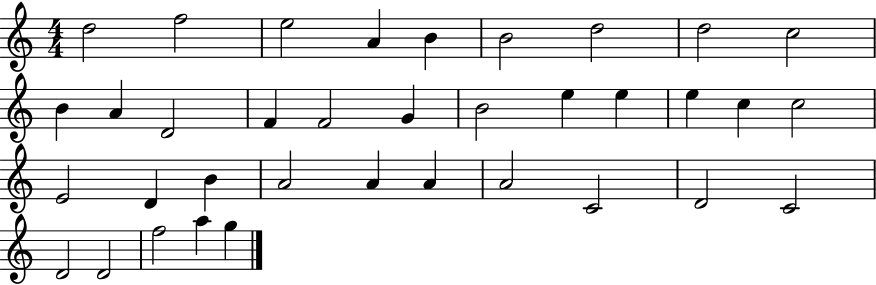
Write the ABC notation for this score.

X:1
T:
M:4/4
L:1/8
K:C
d4 f4 | e4 A2 B2 | B4 d4 | d4 c4 |
B2 A2 D4 | F2 F4 G2 | B4 e2 e2 | e2 c2 c4 |
E4 D2 B2 | A4 A2 A2 | A4 C4 | D4 C4 |
D4 D4 | f4 a2 g2 |]